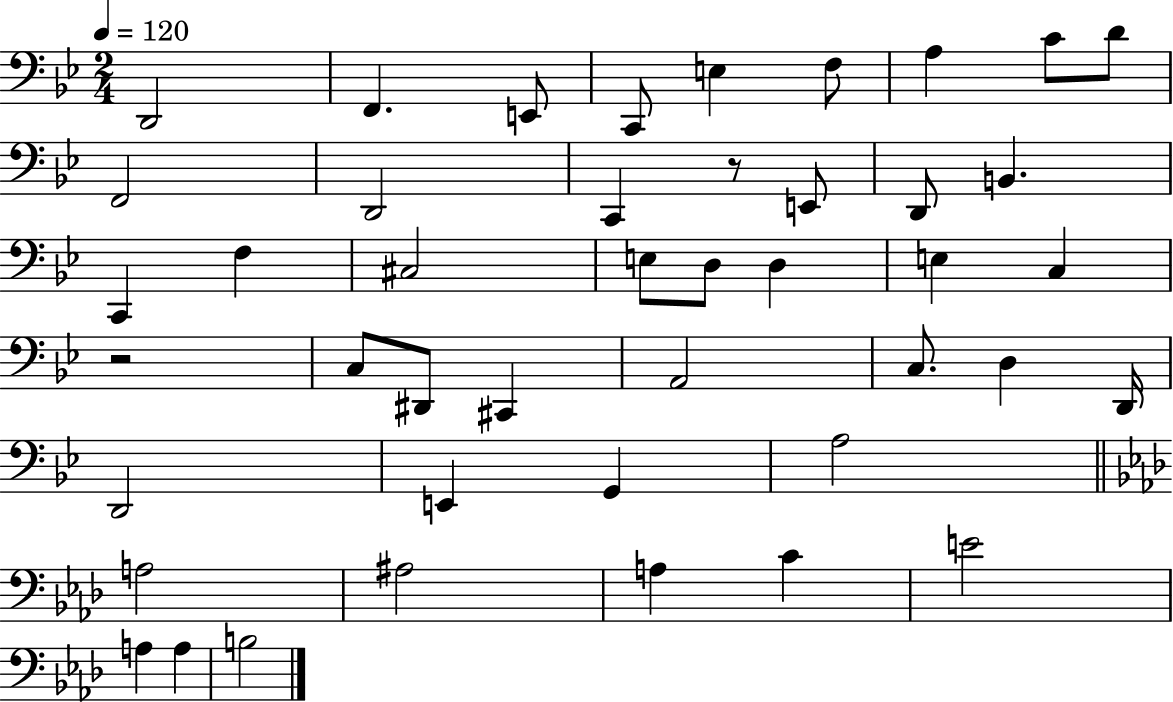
D2/h F2/q. E2/e C2/e E3/q F3/e A3/q C4/e D4/e F2/h D2/h C2/q R/e E2/e D2/e B2/q. C2/q F3/q C#3/h E3/e D3/e D3/q E3/q C3/q R/h C3/e D#2/e C#2/q A2/h C3/e. D3/q D2/s D2/h E2/q G2/q A3/h A3/h A#3/h A3/q C4/q E4/h A3/q A3/q B3/h